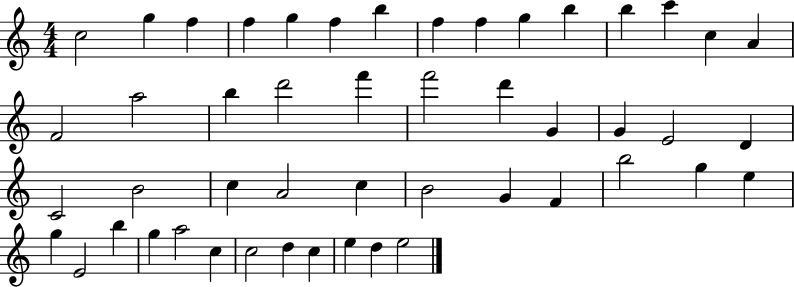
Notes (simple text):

C5/h G5/q F5/q F5/q G5/q F5/q B5/q F5/q F5/q G5/q B5/q B5/q C6/q C5/q A4/q F4/h A5/h B5/q D6/h F6/q F6/h D6/q G4/q G4/q E4/h D4/q C4/h B4/h C5/q A4/h C5/q B4/h G4/q F4/q B5/h G5/q E5/q G5/q E4/h B5/q G5/q A5/h C5/q C5/h D5/q C5/q E5/q D5/q E5/h